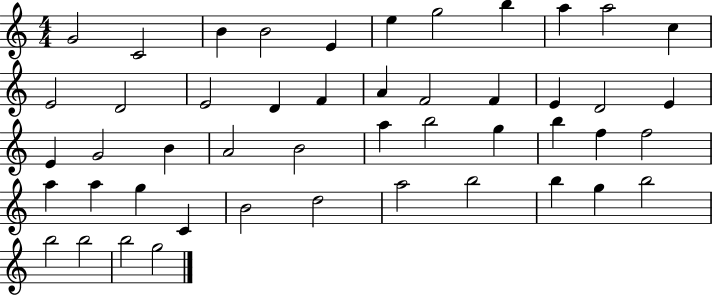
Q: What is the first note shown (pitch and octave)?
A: G4